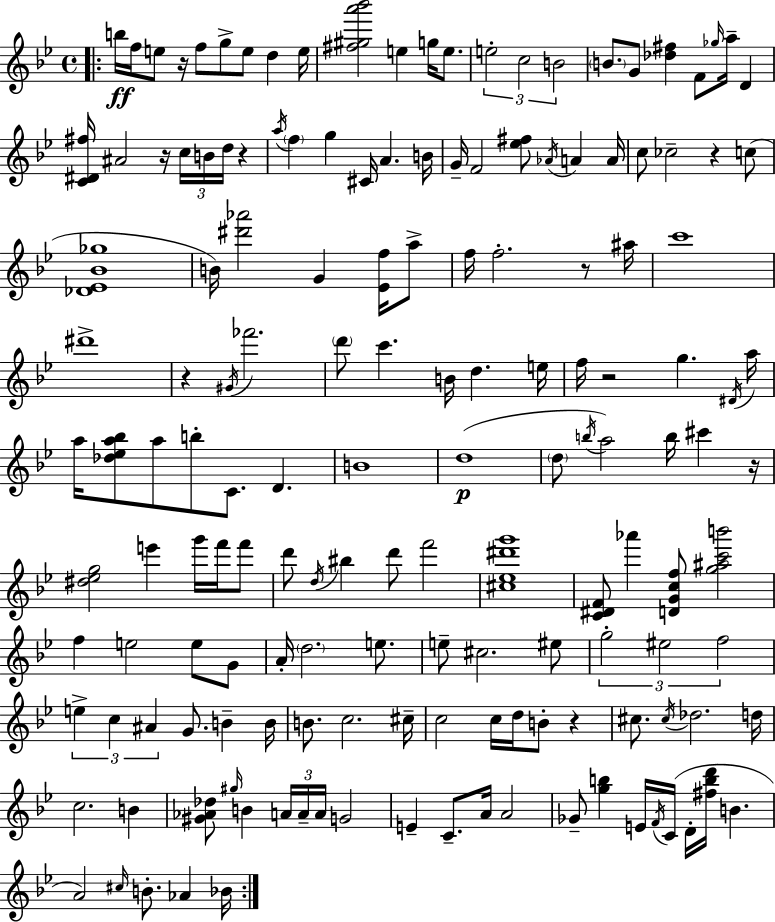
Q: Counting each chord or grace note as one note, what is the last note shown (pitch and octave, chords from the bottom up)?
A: Bb4